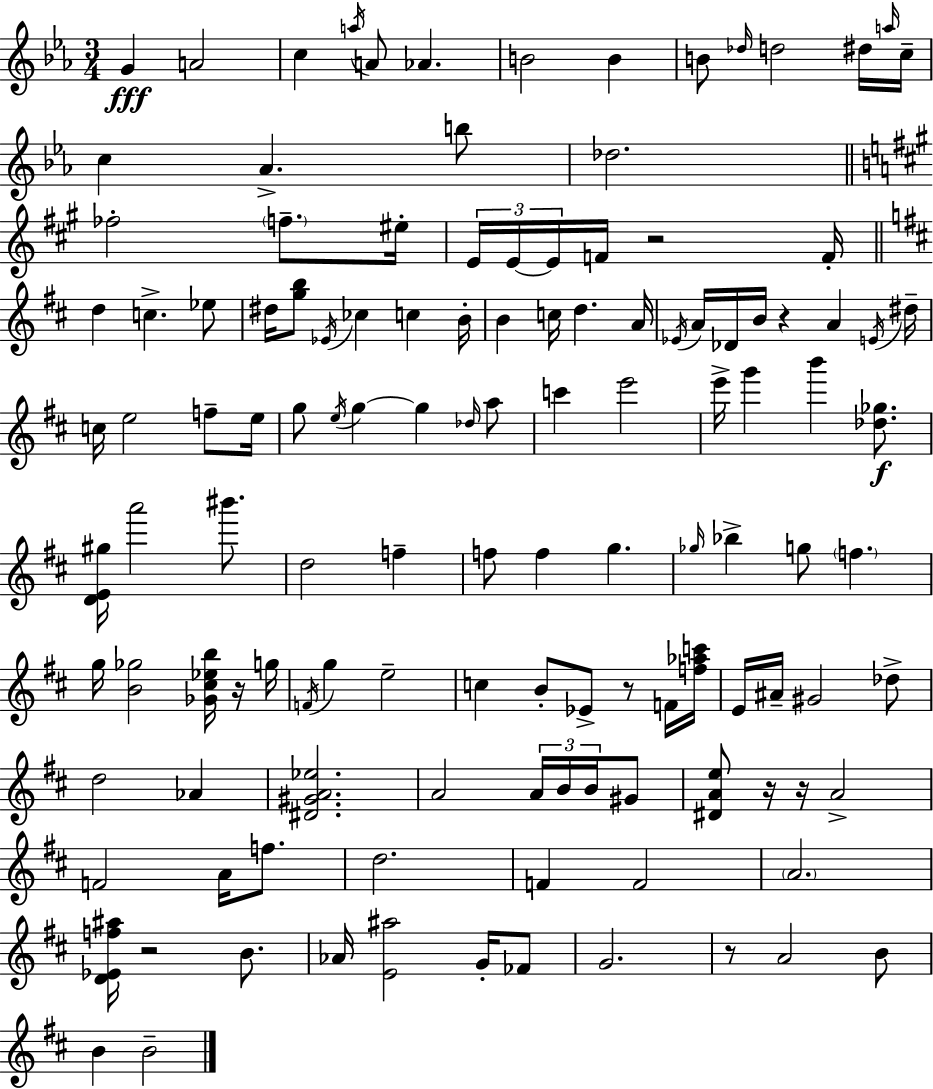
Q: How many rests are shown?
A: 8